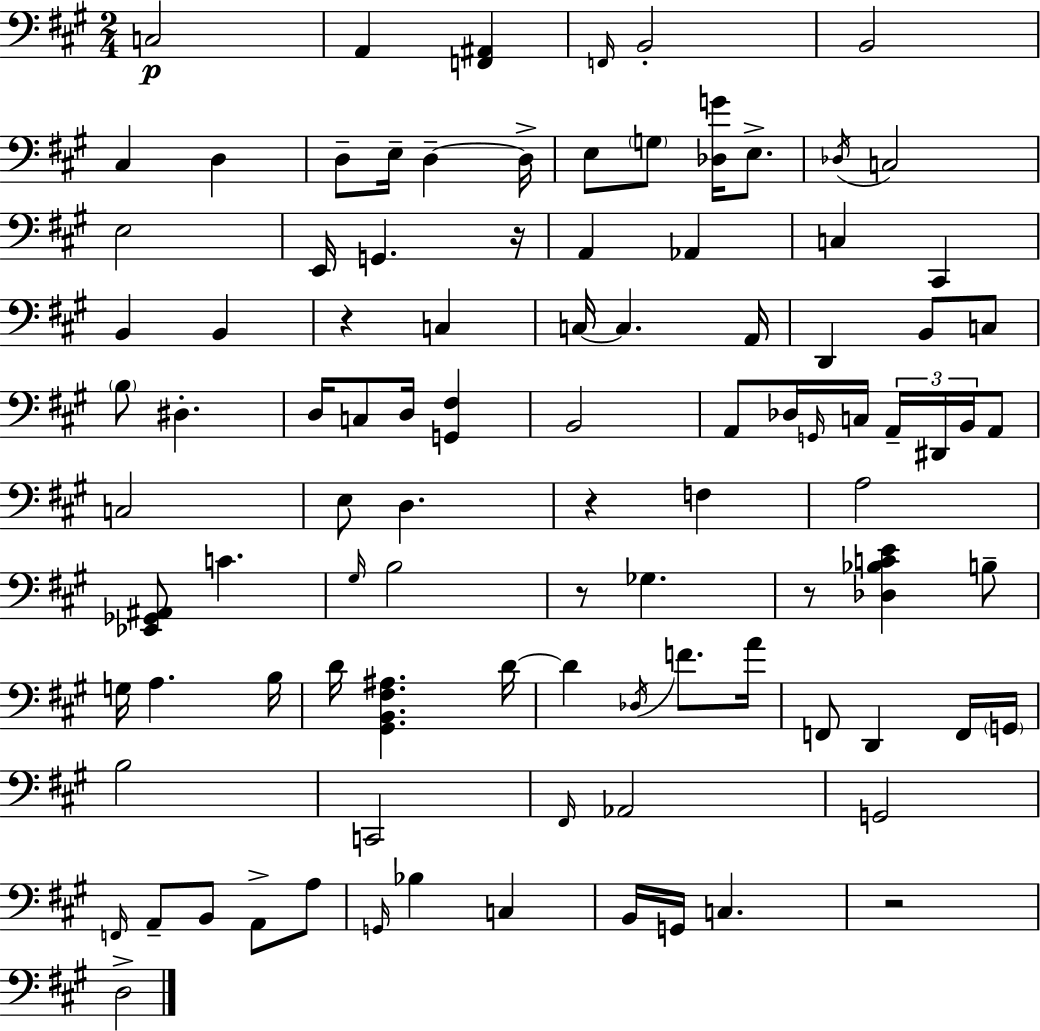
{
  \clef bass
  \numericTimeSignature
  \time 2/4
  \key a \major
  c2\p | a,4 <f, ais,>4 | \grace { f,16 } b,2-. | b,2 | \break cis4 d4 | d8-- e16-- d4--~ d16-> | e8 \parenthesize g8 <des g'>16 e8.-> | \acciaccatura { des16 } c2 | \break e2 | e,16 g,4. r16 | a,4 aes,4 | c4 cis,4 | \break b,4 b,4 | r4 c4 | c16~ c4. a,16 | d,4 b,8 c8 | \break \parenthesize b8 dis4.-. | d16 c8 d16 <g, fis>4 | b,2 | a,8 des16 \grace { g,16 } c16 \tuplet 3/2 { a,16-- dis,16 b,16 } a,8 | \break c2 | e8 d4. | r4 f4 | a2 | \break <ees, ges, ais,>8 c'4. | \grace { gis16 } b2 | r8 ges4. | r8 <des bes c' e'>4 b8-- | \break g16 a4. b16 | d'16 <gis, b, fis ais>4. d'16~ | d'4 \acciaccatura { des16 } f'8. a'16 | f,8 d,4 f,16 \parenthesize g,16 | \break b2 | c,2 | \grace { fis,16 } aes,2 | g,2 | \break \grace { f,16 } a,8-- b,8 a,8-> a8 | \grace { g,16 } bes4 c4 | b,16 g,16 c4. | r2 | \break d2-> | \bar "|."
}